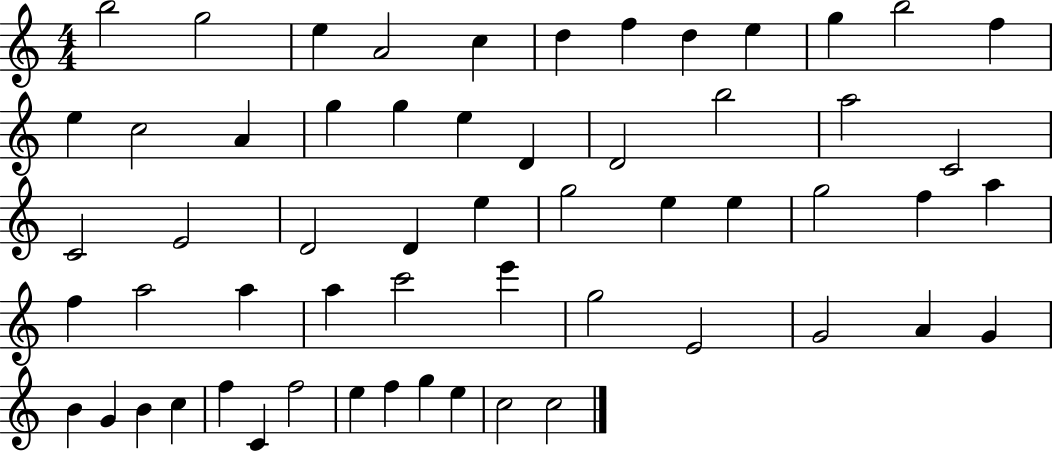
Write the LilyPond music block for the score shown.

{
  \clef treble
  \numericTimeSignature
  \time 4/4
  \key c \major
  b''2 g''2 | e''4 a'2 c''4 | d''4 f''4 d''4 e''4 | g''4 b''2 f''4 | \break e''4 c''2 a'4 | g''4 g''4 e''4 d'4 | d'2 b''2 | a''2 c'2 | \break c'2 e'2 | d'2 d'4 e''4 | g''2 e''4 e''4 | g''2 f''4 a''4 | \break f''4 a''2 a''4 | a''4 c'''2 e'''4 | g''2 e'2 | g'2 a'4 g'4 | \break b'4 g'4 b'4 c''4 | f''4 c'4 f''2 | e''4 f''4 g''4 e''4 | c''2 c''2 | \break \bar "|."
}